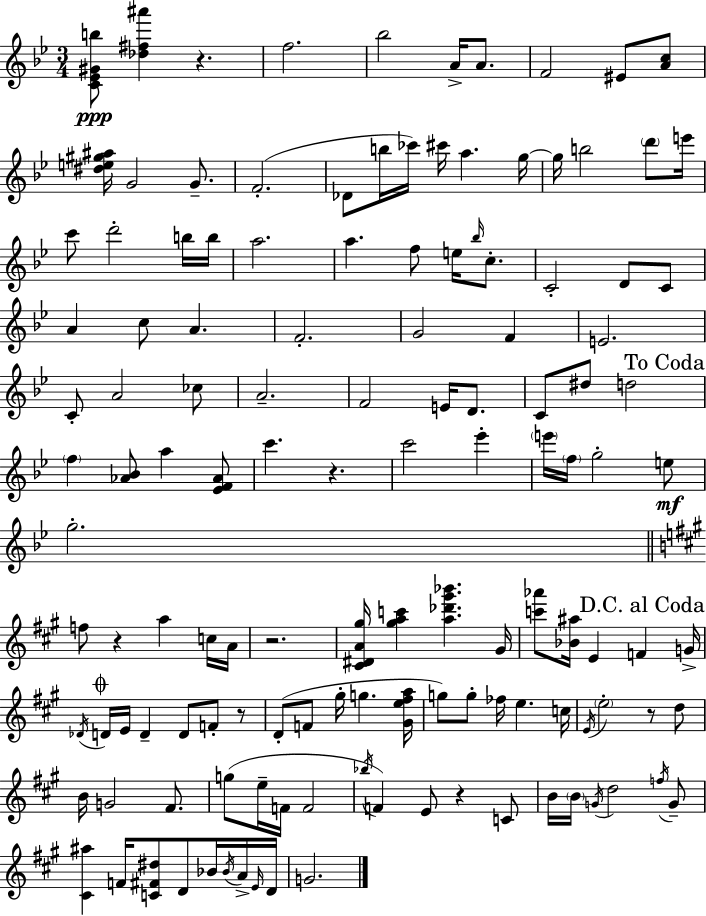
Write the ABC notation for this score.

X:1
T:
M:3/4
L:1/8
K:Bb
!ppp![CE^G=b] [_d^f^a']2 z3 | f6 | b4 !accent!A/2 A3/2 | F4 ^E [Ac] |
[^d=e^g^a]/2 =G4 !tenuto!=G3/2 | (.F6 | _D =b/2 _c'/2) ^c'/2 a3 g/2- | g/2 =b4 d' =e'/2 |
c' .d'4 =b/2 =b/2 | a6 | a3 f =e/2 {b/2} .c3/2 | .C4 D C |
A2 c A3 | .F6 | G4 F2 | =E6 |
.C A4 _c | !tenuto!A6 | F4 =E/2 D3/2 | C ^d =d4 "^To Coda"|
f2 [_AB] =a2 [EF_A] | c'3 z3 | c'4 .e'2 | =e'/2 f/2 .g4 !mf!=e |
.g6 ||
K:A
=f z2 a2 =c/2 A/2 | z6 | [C^DAg]/2 [ga=c']2 [a_d'g'_b']3 G/2 | [=c'_a'] [_B^a]/2 E2 =F2 !accent!=G/2 "^D.C. al Coda"|
{/_D/2} !coda!=D/2 E/2 !tenuto!=D2 =D .=F z | (.D =F .g/2 =g3 [^Ge^fa]/2 | =g) .=g _f/2 e3 =c/2 | {/E/2} .e4 z d |
B/2 =G4 F3/2 | (=g !tenuto!e/2 =F/2 =F4 | {/_b/2} =F2) E z2 =C | B/2 B/2 {/=G/2} d4 {/=f/2} !tenuto!=G |
[C^a]2 =F/2 [=C^F^d] =D _B/2 {/_B/2} !accent!=A/2 {E/2} =D/2 | =G6 |]